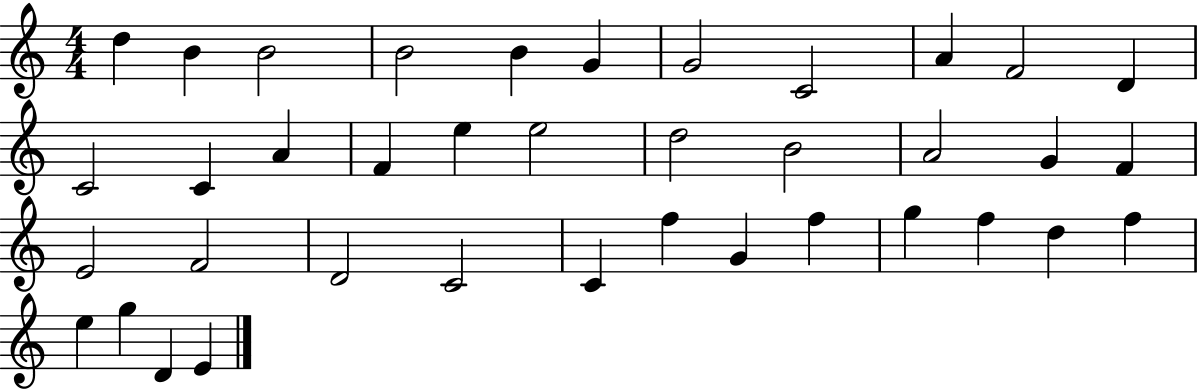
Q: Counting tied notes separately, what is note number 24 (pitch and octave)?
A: F4